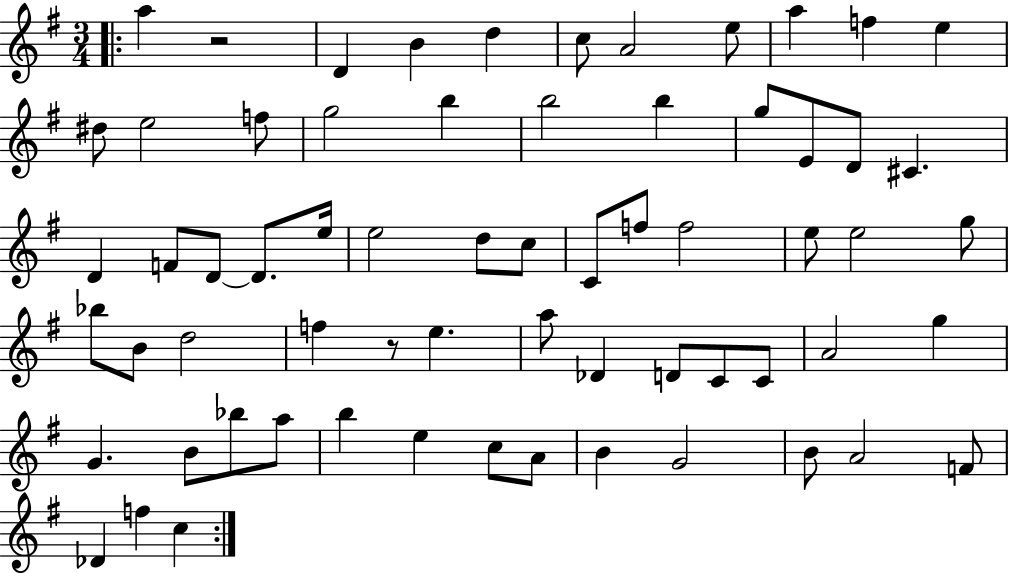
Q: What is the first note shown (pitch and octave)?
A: A5